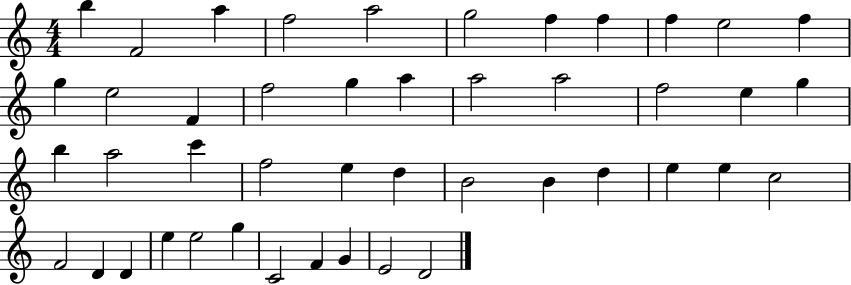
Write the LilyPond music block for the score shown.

{
  \clef treble
  \numericTimeSignature
  \time 4/4
  \key c \major
  b''4 f'2 a''4 | f''2 a''2 | g''2 f''4 f''4 | f''4 e''2 f''4 | \break g''4 e''2 f'4 | f''2 g''4 a''4 | a''2 a''2 | f''2 e''4 g''4 | \break b''4 a''2 c'''4 | f''2 e''4 d''4 | b'2 b'4 d''4 | e''4 e''4 c''2 | \break f'2 d'4 d'4 | e''4 e''2 g''4 | c'2 f'4 g'4 | e'2 d'2 | \break \bar "|."
}